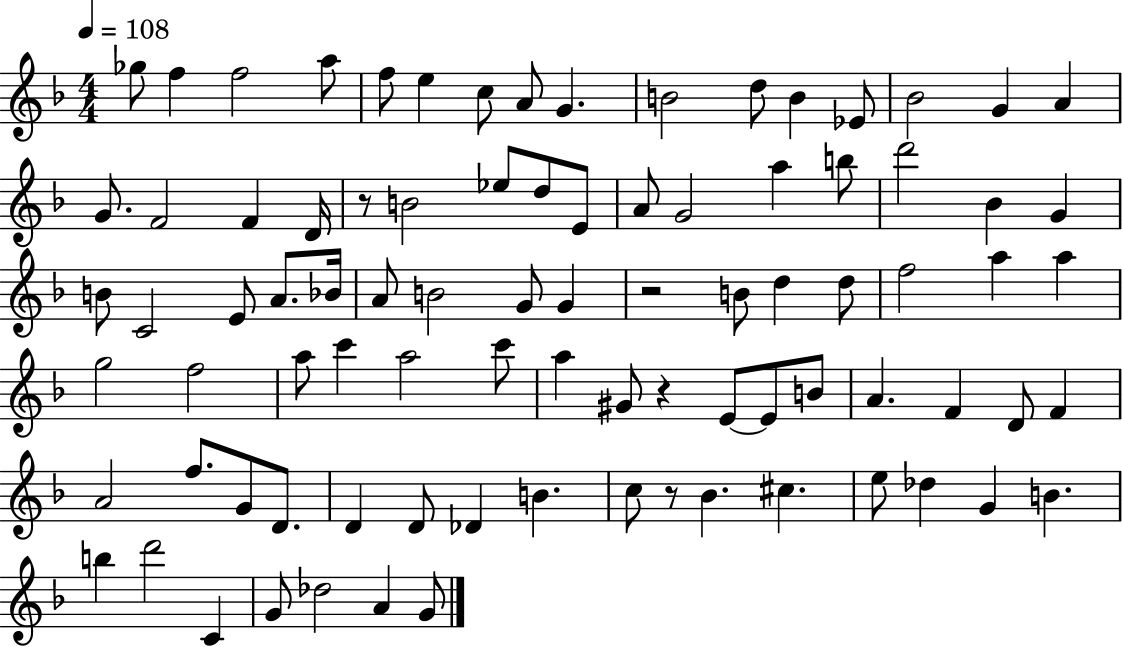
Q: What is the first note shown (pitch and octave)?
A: Gb5